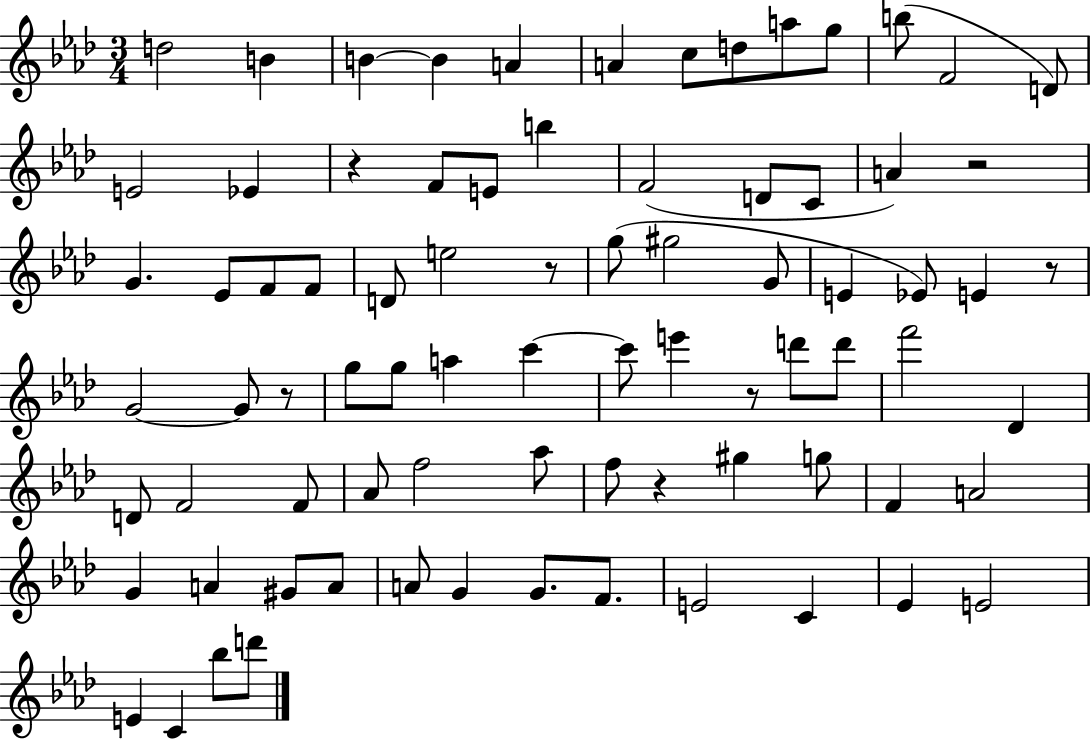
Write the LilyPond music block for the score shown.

{
  \clef treble
  \numericTimeSignature
  \time 3/4
  \key aes \major
  d''2 b'4 | b'4~ b'4 a'4 | a'4 c''8 d''8 a''8 g''8 | b''8( f'2 d'8) | \break e'2 ees'4 | r4 f'8 e'8 b''4 | f'2( d'8 c'8 | a'4) r2 | \break g'4. ees'8 f'8 f'8 | d'8 e''2 r8 | g''8( gis''2 g'8 | e'4 ees'8) e'4 r8 | \break g'2~ g'8 r8 | g''8 g''8 a''4 c'''4~ | c'''8 e'''4 r8 d'''8 d'''8 | f'''2 des'4 | \break d'8 f'2 f'8 | aes'8 f''2 aes''8 | f''8 r4 gis''4 g''8 | f'4 a'2 | \break g'4 a'4 gis'8 a'8 | a'8 g'4 g'8. f'8. | e'2 c'4 | ees'4 e'2 | \break e'4 c'4 bes''8 d'''8 | \bar "|."
}